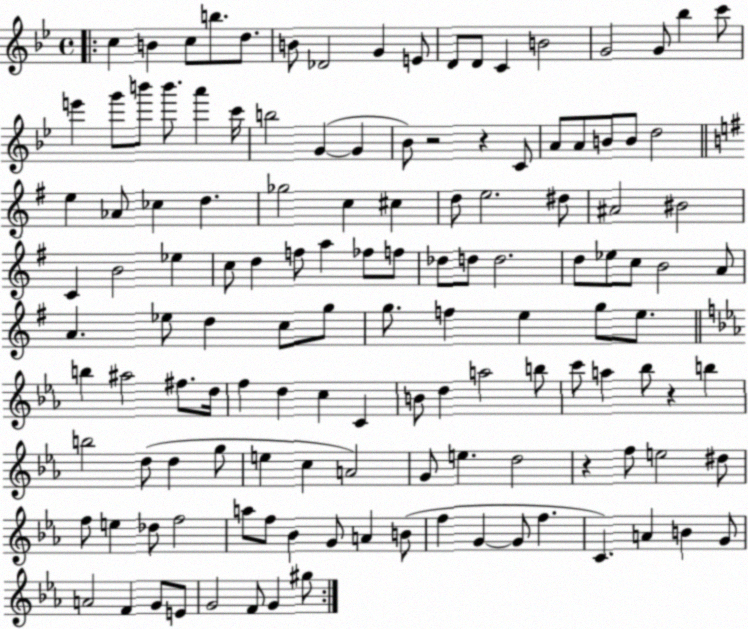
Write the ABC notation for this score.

X:1
T:
M:C
L:1/8
K:Bb
|: c2 =B2 c =b3/2 d3/2 | =B _D4 G2 =E | D D C2 =B4 | G4 G b2 c' |
=e'2 g' =b' =b'3/2 a'2 c'/2 | =b4 (G2- G2 | B) z4 z2 C | A A =B =B d4 ||
K:G
e2 _A _c2 d3 | _g4 c2 ^c2 | d e6 ^d | ^A4 ^B4 |
C2 B4 _e2 | c d2 =f a2 _f =f | _d =d =d6 | d _e c B4 A |
A3 _e d2 c g | g3/2 =f2 e2 g e3/2 ||
K:Cm
=b2 ^a4 ^f3/2 d/2 | f2 d2 c2 C2 | =B d2 =a4 =b | c' =a2 b z2 =b2 |
=b4 (d d2 g | =e2 c2 =A4) | G =e3 d4 | z2 f =e4 ^d |
f =e2 _d f4 | =a f B2 G =A2 (=B | f2 G2- G f3 | C3) =A2 =B2 G |
=A4 F2 G =E | G4 F G2 ^g :|